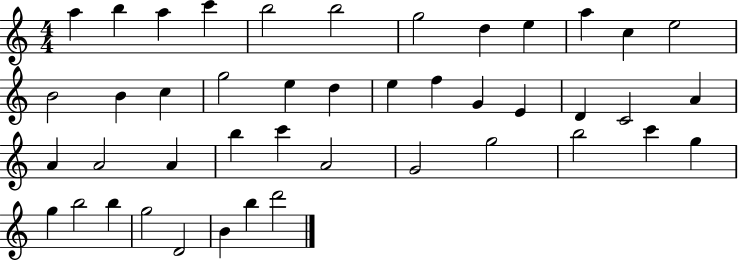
A5/q B5/q A5/q C6/q B5/h B5/h G5/h D5/q E5/q A5/q C5/q E5/h B4/h B4/q C5/q G5/h E5/q D5/q E5/q F5/q G4/q E4/q D4/q C4/h A4/q A4/q A4/h A4/q B5/q C6/q A4/h G4/h G5/h B5/h C6/q G5/q G5/q B5/h B5/q G5/h D4/h B4/q B5/q D6/h